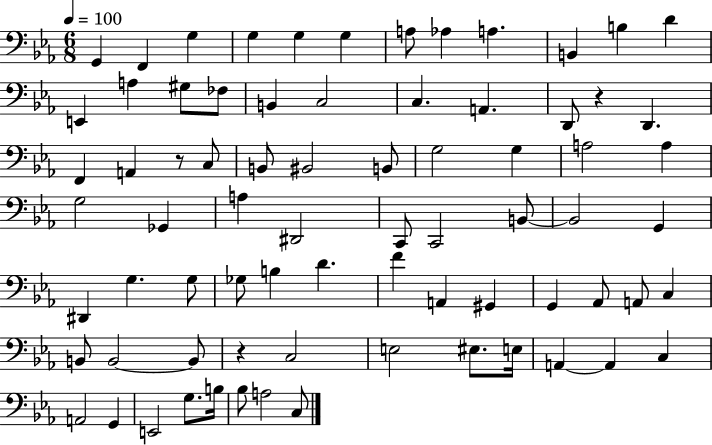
{
  \clef bass
  \numericTimeSignature
  \time 6/8
  \key ees \major
  \tempo 4 = 100
  g,4 f,4 g4 | g4 g4 g4 | a8 aes4 a4. | b,4 b4 d'4 | \break e,4 a4 gis8 fes8 | b,4 c2 | c4. a,4. | d,8 r4 d,4. | \break f,4 a,4 r8 c8 | b,8 bis,2 b,8 | g2 g4 | a2 a4 | \break g2 ges,4 | a4 dis,2 | c,8 c,2 b,8~ | b,2 g,4 | \break dis,4 g4. g8 | ges8 b4 d'4. | f'4 a,4 gis,4 | g,4 aes,8 a,8 c4 | \break b,8 b,2~ b,8 | r4 c2 | e2 eis8. e16 | a,4~ a,4 c4 | \break a,2 g,4 | e,2 g8. b16 | bes8 a2 c8 | \bar "|."
}